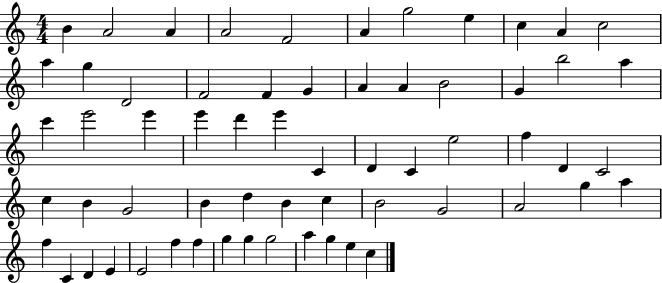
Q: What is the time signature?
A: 4/4